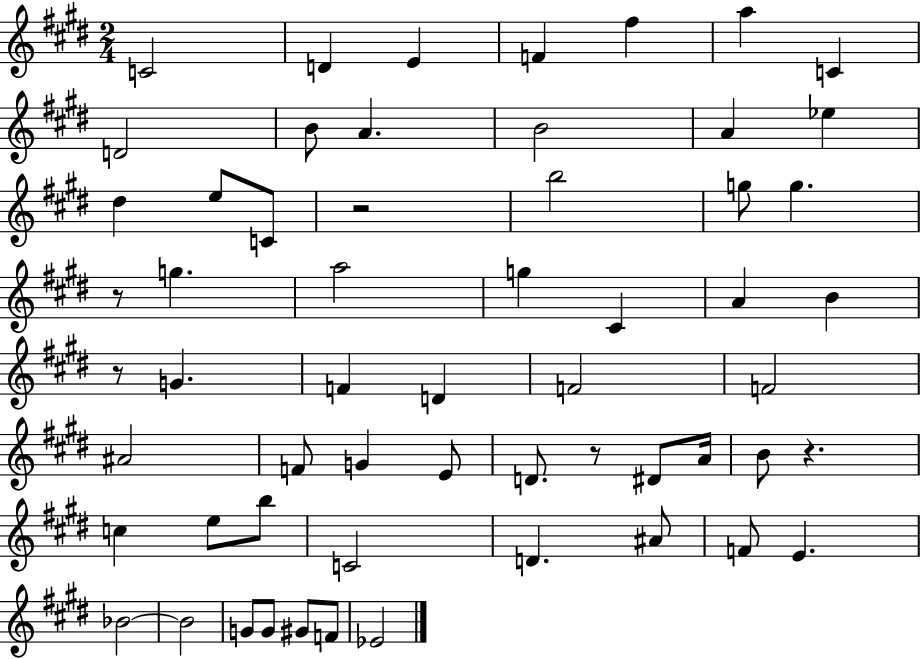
X:1
T:
M:2/4
L:1/8
K:E
=C4 | =D2 E2 | =F2 ^f2 | a2 =C2 |
=D4 | B A3 | B4 | A2 _e2 |
d2 e =C | z4 | b4 | =g =g3 |
z =g3 | a4 | =g2 C2 | A2 B2 |
z =G3 | =F2 =D2 | =F4 | =F4 |
^A4 | =F =G2 E | =D3/2 z ^D A/2 | B z3 |
=c2 e b | =C4 | =D3 ^A | =F E3 |
_B4- | _B4 | =G =G ^G =F | _E4 |]